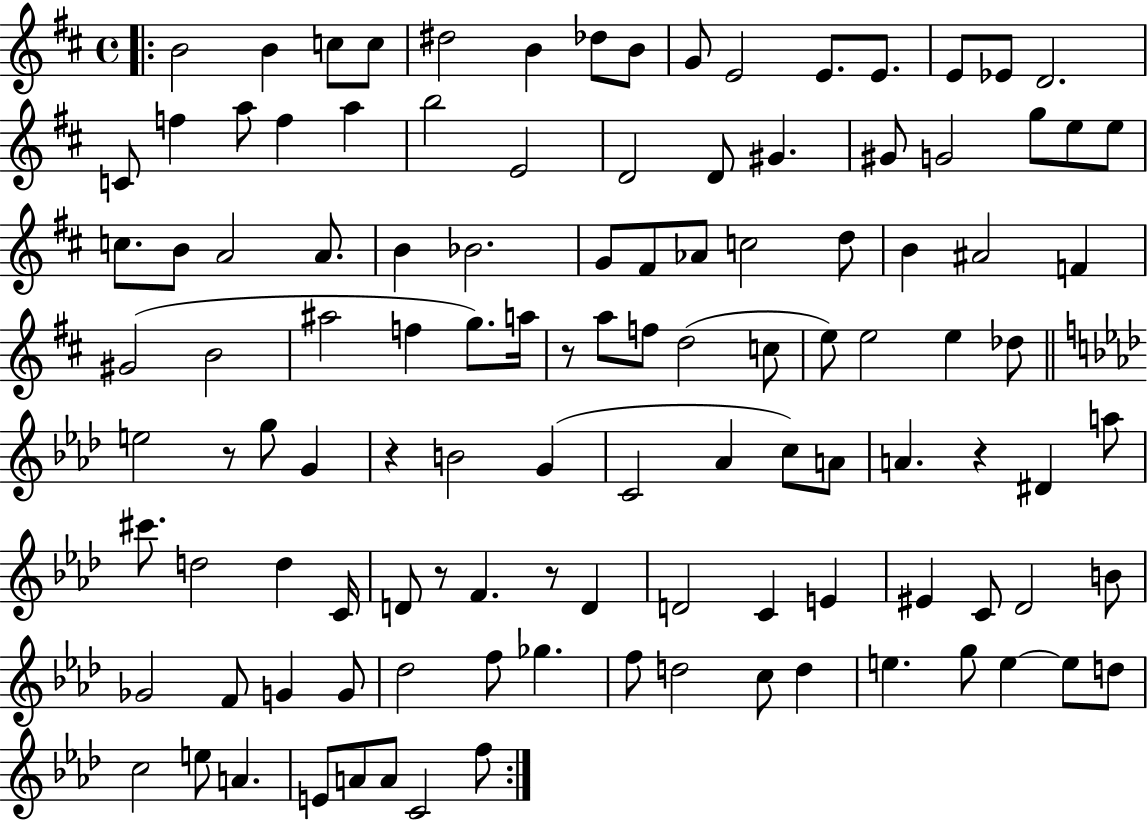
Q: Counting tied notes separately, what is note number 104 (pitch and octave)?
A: E4